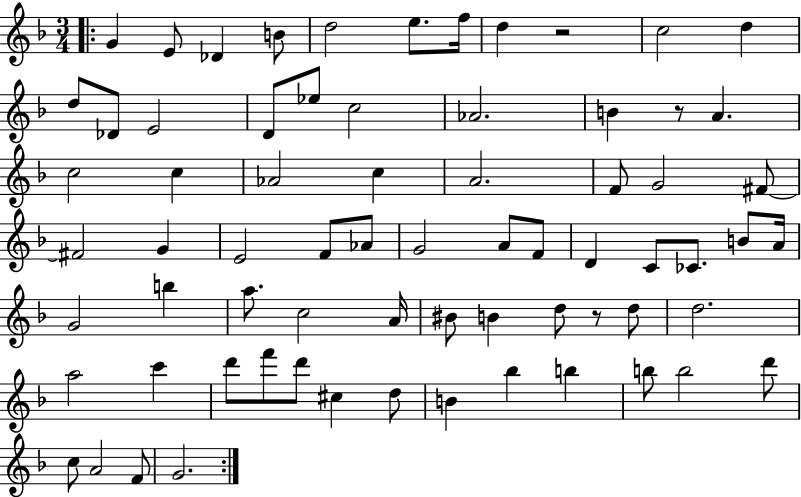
{
  \clef treble
  \numericTimeSignature
  \time 3/4
  \key f \major
  \repeat volta 2 { \bar ".|:" g'4 e'8 des'4 b'8 | d''2 e''8. f''16 | d''4 r2 | c''2 d''4 | \break d''8 des'8 e'2 | d'8 ees''8 c''2 | aes'2. | b'4 r8 a'4. | \break c''2 c''4 | aes'2 c''4 | a'2. | f'8 g'2 fis'8~ | \break fis'2 g'4 | e'2 f'8 aes'8 | g'2 a'8 f'8 | d'4 c'8 ces'8. b'8 a'16 | \break g'2 b''4 | a''8. c''2 a'16 | bis'8 b'4 d''8 r8 d''8 | d''2. | \break a''2 c'''4 | d'''8 f'''8 d'''8 cis''4 d''8 | b'4 bes''4 b''4 | b''8 b''2 d'''8 | \break c''8 a'2 f'8 | g'2. | }
}